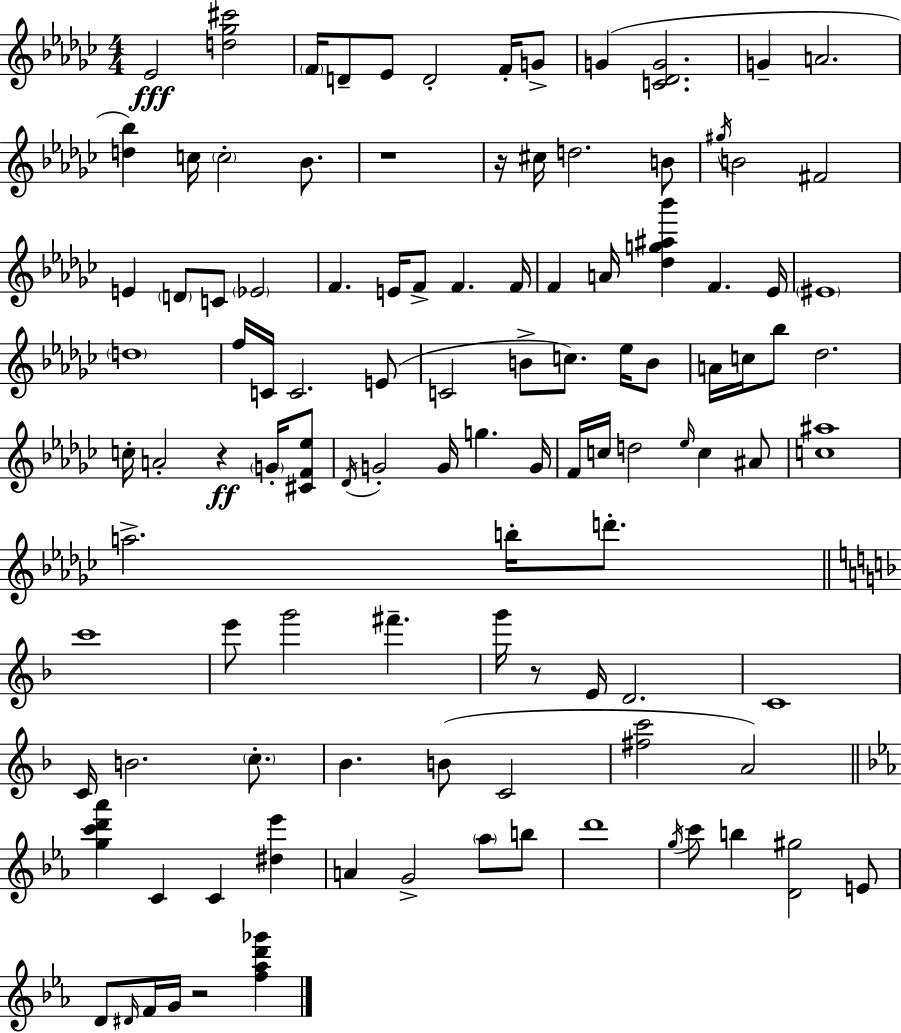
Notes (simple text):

Eb4/h [D5,Gb5,C#6]/h F4/s D4/e Eb4/e D4/h F4/s G4/e G4/q [C4,Db4,G4]/h. G4/q A4/h. [D5,Bb5]/q C5/s C5/h Bb4/e. R/w R/s C#5/s D5/h. B4/e {G#5/s} B4/h F#4/h E4/q D4/e C4/e Eb4/h F4/q. E4/s F4/e F4/q. F4/s F4/q A4/s [Db5,G5,A#5,Bb6]/q F4/q. Eb4/s E#4/w D5/w F5/s C4/s C4/h. E4/e C4/h B4/e C5/e. Eb5/s B4/e A4/s C5/s Bb5/e Db5/h. C5/s A4/h R/q G4/s [C#4,F4,Eb5]/e {Db4/s} G4/h G4/s G5/q. G4/s F4/s C5/s D5/h {Eb5/s} C5/q A#4/e [C5,A#5]/w A5/h. B5/s D6/e. C6/w E6/e G6/h F#6/q. G6/s R/e E4/s D4/h. C4/w C4/s B4/h. C5/e. Bb4/q. B4/e C4/h [F#5,C6]/h A4/h [G5,C6,D6,Ab6]/q C4/q C4/q [D#5,Eb6]/q A4/q G4/h Ab5/e B5/e D6/w {G5/s} C6/e B5/q [D4,G#5]/h E4/e D4/e {D#4/s} F4/s G4/s R/h [F5,Ab5,D6,Gb6]/q